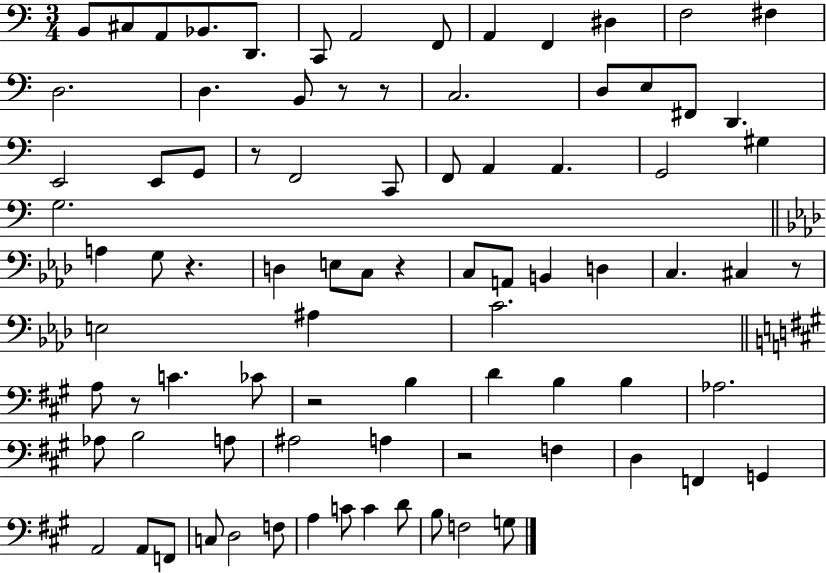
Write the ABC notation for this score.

X:1
T:
M:3/4
L:1/8
K:C clef=bass
B,, ^C, A,, _B,,3/2 D,,3/2 | C,, A,,4 F,, | A,,2 F,,2 ^D,2 | F,4 ^F,2 |
D,6 | D,3 B,, z z | C,6 | D, E, ^F,, D,,3 |
E,,4 E,, G,, | z F,,4 C,, | F,, A,,2 A,,3 | G,,4 ^G,2 |
G,6 ||
K:Fm clef=bass
=A,2 G, z3 | =D,2 =E, C, z2 | C, =A,, =B,,2 =D,2 | C,3 ^C,2 z |
=E,4 ^A,2 | C6 ||
K:A clef=bass
A, z =C3 _C | z4 B,2 | D2 B,2 B,2 | _A,6 |
_A, B,4 =A, | ^A,4 =A,2 | z4 =F,2 | D,2 =F,,2 =G,,2 |
A,,4 A,, =F,, | =C, D,4 =F, | A,2 =C =C2 D | B, =F,4 =G, |]